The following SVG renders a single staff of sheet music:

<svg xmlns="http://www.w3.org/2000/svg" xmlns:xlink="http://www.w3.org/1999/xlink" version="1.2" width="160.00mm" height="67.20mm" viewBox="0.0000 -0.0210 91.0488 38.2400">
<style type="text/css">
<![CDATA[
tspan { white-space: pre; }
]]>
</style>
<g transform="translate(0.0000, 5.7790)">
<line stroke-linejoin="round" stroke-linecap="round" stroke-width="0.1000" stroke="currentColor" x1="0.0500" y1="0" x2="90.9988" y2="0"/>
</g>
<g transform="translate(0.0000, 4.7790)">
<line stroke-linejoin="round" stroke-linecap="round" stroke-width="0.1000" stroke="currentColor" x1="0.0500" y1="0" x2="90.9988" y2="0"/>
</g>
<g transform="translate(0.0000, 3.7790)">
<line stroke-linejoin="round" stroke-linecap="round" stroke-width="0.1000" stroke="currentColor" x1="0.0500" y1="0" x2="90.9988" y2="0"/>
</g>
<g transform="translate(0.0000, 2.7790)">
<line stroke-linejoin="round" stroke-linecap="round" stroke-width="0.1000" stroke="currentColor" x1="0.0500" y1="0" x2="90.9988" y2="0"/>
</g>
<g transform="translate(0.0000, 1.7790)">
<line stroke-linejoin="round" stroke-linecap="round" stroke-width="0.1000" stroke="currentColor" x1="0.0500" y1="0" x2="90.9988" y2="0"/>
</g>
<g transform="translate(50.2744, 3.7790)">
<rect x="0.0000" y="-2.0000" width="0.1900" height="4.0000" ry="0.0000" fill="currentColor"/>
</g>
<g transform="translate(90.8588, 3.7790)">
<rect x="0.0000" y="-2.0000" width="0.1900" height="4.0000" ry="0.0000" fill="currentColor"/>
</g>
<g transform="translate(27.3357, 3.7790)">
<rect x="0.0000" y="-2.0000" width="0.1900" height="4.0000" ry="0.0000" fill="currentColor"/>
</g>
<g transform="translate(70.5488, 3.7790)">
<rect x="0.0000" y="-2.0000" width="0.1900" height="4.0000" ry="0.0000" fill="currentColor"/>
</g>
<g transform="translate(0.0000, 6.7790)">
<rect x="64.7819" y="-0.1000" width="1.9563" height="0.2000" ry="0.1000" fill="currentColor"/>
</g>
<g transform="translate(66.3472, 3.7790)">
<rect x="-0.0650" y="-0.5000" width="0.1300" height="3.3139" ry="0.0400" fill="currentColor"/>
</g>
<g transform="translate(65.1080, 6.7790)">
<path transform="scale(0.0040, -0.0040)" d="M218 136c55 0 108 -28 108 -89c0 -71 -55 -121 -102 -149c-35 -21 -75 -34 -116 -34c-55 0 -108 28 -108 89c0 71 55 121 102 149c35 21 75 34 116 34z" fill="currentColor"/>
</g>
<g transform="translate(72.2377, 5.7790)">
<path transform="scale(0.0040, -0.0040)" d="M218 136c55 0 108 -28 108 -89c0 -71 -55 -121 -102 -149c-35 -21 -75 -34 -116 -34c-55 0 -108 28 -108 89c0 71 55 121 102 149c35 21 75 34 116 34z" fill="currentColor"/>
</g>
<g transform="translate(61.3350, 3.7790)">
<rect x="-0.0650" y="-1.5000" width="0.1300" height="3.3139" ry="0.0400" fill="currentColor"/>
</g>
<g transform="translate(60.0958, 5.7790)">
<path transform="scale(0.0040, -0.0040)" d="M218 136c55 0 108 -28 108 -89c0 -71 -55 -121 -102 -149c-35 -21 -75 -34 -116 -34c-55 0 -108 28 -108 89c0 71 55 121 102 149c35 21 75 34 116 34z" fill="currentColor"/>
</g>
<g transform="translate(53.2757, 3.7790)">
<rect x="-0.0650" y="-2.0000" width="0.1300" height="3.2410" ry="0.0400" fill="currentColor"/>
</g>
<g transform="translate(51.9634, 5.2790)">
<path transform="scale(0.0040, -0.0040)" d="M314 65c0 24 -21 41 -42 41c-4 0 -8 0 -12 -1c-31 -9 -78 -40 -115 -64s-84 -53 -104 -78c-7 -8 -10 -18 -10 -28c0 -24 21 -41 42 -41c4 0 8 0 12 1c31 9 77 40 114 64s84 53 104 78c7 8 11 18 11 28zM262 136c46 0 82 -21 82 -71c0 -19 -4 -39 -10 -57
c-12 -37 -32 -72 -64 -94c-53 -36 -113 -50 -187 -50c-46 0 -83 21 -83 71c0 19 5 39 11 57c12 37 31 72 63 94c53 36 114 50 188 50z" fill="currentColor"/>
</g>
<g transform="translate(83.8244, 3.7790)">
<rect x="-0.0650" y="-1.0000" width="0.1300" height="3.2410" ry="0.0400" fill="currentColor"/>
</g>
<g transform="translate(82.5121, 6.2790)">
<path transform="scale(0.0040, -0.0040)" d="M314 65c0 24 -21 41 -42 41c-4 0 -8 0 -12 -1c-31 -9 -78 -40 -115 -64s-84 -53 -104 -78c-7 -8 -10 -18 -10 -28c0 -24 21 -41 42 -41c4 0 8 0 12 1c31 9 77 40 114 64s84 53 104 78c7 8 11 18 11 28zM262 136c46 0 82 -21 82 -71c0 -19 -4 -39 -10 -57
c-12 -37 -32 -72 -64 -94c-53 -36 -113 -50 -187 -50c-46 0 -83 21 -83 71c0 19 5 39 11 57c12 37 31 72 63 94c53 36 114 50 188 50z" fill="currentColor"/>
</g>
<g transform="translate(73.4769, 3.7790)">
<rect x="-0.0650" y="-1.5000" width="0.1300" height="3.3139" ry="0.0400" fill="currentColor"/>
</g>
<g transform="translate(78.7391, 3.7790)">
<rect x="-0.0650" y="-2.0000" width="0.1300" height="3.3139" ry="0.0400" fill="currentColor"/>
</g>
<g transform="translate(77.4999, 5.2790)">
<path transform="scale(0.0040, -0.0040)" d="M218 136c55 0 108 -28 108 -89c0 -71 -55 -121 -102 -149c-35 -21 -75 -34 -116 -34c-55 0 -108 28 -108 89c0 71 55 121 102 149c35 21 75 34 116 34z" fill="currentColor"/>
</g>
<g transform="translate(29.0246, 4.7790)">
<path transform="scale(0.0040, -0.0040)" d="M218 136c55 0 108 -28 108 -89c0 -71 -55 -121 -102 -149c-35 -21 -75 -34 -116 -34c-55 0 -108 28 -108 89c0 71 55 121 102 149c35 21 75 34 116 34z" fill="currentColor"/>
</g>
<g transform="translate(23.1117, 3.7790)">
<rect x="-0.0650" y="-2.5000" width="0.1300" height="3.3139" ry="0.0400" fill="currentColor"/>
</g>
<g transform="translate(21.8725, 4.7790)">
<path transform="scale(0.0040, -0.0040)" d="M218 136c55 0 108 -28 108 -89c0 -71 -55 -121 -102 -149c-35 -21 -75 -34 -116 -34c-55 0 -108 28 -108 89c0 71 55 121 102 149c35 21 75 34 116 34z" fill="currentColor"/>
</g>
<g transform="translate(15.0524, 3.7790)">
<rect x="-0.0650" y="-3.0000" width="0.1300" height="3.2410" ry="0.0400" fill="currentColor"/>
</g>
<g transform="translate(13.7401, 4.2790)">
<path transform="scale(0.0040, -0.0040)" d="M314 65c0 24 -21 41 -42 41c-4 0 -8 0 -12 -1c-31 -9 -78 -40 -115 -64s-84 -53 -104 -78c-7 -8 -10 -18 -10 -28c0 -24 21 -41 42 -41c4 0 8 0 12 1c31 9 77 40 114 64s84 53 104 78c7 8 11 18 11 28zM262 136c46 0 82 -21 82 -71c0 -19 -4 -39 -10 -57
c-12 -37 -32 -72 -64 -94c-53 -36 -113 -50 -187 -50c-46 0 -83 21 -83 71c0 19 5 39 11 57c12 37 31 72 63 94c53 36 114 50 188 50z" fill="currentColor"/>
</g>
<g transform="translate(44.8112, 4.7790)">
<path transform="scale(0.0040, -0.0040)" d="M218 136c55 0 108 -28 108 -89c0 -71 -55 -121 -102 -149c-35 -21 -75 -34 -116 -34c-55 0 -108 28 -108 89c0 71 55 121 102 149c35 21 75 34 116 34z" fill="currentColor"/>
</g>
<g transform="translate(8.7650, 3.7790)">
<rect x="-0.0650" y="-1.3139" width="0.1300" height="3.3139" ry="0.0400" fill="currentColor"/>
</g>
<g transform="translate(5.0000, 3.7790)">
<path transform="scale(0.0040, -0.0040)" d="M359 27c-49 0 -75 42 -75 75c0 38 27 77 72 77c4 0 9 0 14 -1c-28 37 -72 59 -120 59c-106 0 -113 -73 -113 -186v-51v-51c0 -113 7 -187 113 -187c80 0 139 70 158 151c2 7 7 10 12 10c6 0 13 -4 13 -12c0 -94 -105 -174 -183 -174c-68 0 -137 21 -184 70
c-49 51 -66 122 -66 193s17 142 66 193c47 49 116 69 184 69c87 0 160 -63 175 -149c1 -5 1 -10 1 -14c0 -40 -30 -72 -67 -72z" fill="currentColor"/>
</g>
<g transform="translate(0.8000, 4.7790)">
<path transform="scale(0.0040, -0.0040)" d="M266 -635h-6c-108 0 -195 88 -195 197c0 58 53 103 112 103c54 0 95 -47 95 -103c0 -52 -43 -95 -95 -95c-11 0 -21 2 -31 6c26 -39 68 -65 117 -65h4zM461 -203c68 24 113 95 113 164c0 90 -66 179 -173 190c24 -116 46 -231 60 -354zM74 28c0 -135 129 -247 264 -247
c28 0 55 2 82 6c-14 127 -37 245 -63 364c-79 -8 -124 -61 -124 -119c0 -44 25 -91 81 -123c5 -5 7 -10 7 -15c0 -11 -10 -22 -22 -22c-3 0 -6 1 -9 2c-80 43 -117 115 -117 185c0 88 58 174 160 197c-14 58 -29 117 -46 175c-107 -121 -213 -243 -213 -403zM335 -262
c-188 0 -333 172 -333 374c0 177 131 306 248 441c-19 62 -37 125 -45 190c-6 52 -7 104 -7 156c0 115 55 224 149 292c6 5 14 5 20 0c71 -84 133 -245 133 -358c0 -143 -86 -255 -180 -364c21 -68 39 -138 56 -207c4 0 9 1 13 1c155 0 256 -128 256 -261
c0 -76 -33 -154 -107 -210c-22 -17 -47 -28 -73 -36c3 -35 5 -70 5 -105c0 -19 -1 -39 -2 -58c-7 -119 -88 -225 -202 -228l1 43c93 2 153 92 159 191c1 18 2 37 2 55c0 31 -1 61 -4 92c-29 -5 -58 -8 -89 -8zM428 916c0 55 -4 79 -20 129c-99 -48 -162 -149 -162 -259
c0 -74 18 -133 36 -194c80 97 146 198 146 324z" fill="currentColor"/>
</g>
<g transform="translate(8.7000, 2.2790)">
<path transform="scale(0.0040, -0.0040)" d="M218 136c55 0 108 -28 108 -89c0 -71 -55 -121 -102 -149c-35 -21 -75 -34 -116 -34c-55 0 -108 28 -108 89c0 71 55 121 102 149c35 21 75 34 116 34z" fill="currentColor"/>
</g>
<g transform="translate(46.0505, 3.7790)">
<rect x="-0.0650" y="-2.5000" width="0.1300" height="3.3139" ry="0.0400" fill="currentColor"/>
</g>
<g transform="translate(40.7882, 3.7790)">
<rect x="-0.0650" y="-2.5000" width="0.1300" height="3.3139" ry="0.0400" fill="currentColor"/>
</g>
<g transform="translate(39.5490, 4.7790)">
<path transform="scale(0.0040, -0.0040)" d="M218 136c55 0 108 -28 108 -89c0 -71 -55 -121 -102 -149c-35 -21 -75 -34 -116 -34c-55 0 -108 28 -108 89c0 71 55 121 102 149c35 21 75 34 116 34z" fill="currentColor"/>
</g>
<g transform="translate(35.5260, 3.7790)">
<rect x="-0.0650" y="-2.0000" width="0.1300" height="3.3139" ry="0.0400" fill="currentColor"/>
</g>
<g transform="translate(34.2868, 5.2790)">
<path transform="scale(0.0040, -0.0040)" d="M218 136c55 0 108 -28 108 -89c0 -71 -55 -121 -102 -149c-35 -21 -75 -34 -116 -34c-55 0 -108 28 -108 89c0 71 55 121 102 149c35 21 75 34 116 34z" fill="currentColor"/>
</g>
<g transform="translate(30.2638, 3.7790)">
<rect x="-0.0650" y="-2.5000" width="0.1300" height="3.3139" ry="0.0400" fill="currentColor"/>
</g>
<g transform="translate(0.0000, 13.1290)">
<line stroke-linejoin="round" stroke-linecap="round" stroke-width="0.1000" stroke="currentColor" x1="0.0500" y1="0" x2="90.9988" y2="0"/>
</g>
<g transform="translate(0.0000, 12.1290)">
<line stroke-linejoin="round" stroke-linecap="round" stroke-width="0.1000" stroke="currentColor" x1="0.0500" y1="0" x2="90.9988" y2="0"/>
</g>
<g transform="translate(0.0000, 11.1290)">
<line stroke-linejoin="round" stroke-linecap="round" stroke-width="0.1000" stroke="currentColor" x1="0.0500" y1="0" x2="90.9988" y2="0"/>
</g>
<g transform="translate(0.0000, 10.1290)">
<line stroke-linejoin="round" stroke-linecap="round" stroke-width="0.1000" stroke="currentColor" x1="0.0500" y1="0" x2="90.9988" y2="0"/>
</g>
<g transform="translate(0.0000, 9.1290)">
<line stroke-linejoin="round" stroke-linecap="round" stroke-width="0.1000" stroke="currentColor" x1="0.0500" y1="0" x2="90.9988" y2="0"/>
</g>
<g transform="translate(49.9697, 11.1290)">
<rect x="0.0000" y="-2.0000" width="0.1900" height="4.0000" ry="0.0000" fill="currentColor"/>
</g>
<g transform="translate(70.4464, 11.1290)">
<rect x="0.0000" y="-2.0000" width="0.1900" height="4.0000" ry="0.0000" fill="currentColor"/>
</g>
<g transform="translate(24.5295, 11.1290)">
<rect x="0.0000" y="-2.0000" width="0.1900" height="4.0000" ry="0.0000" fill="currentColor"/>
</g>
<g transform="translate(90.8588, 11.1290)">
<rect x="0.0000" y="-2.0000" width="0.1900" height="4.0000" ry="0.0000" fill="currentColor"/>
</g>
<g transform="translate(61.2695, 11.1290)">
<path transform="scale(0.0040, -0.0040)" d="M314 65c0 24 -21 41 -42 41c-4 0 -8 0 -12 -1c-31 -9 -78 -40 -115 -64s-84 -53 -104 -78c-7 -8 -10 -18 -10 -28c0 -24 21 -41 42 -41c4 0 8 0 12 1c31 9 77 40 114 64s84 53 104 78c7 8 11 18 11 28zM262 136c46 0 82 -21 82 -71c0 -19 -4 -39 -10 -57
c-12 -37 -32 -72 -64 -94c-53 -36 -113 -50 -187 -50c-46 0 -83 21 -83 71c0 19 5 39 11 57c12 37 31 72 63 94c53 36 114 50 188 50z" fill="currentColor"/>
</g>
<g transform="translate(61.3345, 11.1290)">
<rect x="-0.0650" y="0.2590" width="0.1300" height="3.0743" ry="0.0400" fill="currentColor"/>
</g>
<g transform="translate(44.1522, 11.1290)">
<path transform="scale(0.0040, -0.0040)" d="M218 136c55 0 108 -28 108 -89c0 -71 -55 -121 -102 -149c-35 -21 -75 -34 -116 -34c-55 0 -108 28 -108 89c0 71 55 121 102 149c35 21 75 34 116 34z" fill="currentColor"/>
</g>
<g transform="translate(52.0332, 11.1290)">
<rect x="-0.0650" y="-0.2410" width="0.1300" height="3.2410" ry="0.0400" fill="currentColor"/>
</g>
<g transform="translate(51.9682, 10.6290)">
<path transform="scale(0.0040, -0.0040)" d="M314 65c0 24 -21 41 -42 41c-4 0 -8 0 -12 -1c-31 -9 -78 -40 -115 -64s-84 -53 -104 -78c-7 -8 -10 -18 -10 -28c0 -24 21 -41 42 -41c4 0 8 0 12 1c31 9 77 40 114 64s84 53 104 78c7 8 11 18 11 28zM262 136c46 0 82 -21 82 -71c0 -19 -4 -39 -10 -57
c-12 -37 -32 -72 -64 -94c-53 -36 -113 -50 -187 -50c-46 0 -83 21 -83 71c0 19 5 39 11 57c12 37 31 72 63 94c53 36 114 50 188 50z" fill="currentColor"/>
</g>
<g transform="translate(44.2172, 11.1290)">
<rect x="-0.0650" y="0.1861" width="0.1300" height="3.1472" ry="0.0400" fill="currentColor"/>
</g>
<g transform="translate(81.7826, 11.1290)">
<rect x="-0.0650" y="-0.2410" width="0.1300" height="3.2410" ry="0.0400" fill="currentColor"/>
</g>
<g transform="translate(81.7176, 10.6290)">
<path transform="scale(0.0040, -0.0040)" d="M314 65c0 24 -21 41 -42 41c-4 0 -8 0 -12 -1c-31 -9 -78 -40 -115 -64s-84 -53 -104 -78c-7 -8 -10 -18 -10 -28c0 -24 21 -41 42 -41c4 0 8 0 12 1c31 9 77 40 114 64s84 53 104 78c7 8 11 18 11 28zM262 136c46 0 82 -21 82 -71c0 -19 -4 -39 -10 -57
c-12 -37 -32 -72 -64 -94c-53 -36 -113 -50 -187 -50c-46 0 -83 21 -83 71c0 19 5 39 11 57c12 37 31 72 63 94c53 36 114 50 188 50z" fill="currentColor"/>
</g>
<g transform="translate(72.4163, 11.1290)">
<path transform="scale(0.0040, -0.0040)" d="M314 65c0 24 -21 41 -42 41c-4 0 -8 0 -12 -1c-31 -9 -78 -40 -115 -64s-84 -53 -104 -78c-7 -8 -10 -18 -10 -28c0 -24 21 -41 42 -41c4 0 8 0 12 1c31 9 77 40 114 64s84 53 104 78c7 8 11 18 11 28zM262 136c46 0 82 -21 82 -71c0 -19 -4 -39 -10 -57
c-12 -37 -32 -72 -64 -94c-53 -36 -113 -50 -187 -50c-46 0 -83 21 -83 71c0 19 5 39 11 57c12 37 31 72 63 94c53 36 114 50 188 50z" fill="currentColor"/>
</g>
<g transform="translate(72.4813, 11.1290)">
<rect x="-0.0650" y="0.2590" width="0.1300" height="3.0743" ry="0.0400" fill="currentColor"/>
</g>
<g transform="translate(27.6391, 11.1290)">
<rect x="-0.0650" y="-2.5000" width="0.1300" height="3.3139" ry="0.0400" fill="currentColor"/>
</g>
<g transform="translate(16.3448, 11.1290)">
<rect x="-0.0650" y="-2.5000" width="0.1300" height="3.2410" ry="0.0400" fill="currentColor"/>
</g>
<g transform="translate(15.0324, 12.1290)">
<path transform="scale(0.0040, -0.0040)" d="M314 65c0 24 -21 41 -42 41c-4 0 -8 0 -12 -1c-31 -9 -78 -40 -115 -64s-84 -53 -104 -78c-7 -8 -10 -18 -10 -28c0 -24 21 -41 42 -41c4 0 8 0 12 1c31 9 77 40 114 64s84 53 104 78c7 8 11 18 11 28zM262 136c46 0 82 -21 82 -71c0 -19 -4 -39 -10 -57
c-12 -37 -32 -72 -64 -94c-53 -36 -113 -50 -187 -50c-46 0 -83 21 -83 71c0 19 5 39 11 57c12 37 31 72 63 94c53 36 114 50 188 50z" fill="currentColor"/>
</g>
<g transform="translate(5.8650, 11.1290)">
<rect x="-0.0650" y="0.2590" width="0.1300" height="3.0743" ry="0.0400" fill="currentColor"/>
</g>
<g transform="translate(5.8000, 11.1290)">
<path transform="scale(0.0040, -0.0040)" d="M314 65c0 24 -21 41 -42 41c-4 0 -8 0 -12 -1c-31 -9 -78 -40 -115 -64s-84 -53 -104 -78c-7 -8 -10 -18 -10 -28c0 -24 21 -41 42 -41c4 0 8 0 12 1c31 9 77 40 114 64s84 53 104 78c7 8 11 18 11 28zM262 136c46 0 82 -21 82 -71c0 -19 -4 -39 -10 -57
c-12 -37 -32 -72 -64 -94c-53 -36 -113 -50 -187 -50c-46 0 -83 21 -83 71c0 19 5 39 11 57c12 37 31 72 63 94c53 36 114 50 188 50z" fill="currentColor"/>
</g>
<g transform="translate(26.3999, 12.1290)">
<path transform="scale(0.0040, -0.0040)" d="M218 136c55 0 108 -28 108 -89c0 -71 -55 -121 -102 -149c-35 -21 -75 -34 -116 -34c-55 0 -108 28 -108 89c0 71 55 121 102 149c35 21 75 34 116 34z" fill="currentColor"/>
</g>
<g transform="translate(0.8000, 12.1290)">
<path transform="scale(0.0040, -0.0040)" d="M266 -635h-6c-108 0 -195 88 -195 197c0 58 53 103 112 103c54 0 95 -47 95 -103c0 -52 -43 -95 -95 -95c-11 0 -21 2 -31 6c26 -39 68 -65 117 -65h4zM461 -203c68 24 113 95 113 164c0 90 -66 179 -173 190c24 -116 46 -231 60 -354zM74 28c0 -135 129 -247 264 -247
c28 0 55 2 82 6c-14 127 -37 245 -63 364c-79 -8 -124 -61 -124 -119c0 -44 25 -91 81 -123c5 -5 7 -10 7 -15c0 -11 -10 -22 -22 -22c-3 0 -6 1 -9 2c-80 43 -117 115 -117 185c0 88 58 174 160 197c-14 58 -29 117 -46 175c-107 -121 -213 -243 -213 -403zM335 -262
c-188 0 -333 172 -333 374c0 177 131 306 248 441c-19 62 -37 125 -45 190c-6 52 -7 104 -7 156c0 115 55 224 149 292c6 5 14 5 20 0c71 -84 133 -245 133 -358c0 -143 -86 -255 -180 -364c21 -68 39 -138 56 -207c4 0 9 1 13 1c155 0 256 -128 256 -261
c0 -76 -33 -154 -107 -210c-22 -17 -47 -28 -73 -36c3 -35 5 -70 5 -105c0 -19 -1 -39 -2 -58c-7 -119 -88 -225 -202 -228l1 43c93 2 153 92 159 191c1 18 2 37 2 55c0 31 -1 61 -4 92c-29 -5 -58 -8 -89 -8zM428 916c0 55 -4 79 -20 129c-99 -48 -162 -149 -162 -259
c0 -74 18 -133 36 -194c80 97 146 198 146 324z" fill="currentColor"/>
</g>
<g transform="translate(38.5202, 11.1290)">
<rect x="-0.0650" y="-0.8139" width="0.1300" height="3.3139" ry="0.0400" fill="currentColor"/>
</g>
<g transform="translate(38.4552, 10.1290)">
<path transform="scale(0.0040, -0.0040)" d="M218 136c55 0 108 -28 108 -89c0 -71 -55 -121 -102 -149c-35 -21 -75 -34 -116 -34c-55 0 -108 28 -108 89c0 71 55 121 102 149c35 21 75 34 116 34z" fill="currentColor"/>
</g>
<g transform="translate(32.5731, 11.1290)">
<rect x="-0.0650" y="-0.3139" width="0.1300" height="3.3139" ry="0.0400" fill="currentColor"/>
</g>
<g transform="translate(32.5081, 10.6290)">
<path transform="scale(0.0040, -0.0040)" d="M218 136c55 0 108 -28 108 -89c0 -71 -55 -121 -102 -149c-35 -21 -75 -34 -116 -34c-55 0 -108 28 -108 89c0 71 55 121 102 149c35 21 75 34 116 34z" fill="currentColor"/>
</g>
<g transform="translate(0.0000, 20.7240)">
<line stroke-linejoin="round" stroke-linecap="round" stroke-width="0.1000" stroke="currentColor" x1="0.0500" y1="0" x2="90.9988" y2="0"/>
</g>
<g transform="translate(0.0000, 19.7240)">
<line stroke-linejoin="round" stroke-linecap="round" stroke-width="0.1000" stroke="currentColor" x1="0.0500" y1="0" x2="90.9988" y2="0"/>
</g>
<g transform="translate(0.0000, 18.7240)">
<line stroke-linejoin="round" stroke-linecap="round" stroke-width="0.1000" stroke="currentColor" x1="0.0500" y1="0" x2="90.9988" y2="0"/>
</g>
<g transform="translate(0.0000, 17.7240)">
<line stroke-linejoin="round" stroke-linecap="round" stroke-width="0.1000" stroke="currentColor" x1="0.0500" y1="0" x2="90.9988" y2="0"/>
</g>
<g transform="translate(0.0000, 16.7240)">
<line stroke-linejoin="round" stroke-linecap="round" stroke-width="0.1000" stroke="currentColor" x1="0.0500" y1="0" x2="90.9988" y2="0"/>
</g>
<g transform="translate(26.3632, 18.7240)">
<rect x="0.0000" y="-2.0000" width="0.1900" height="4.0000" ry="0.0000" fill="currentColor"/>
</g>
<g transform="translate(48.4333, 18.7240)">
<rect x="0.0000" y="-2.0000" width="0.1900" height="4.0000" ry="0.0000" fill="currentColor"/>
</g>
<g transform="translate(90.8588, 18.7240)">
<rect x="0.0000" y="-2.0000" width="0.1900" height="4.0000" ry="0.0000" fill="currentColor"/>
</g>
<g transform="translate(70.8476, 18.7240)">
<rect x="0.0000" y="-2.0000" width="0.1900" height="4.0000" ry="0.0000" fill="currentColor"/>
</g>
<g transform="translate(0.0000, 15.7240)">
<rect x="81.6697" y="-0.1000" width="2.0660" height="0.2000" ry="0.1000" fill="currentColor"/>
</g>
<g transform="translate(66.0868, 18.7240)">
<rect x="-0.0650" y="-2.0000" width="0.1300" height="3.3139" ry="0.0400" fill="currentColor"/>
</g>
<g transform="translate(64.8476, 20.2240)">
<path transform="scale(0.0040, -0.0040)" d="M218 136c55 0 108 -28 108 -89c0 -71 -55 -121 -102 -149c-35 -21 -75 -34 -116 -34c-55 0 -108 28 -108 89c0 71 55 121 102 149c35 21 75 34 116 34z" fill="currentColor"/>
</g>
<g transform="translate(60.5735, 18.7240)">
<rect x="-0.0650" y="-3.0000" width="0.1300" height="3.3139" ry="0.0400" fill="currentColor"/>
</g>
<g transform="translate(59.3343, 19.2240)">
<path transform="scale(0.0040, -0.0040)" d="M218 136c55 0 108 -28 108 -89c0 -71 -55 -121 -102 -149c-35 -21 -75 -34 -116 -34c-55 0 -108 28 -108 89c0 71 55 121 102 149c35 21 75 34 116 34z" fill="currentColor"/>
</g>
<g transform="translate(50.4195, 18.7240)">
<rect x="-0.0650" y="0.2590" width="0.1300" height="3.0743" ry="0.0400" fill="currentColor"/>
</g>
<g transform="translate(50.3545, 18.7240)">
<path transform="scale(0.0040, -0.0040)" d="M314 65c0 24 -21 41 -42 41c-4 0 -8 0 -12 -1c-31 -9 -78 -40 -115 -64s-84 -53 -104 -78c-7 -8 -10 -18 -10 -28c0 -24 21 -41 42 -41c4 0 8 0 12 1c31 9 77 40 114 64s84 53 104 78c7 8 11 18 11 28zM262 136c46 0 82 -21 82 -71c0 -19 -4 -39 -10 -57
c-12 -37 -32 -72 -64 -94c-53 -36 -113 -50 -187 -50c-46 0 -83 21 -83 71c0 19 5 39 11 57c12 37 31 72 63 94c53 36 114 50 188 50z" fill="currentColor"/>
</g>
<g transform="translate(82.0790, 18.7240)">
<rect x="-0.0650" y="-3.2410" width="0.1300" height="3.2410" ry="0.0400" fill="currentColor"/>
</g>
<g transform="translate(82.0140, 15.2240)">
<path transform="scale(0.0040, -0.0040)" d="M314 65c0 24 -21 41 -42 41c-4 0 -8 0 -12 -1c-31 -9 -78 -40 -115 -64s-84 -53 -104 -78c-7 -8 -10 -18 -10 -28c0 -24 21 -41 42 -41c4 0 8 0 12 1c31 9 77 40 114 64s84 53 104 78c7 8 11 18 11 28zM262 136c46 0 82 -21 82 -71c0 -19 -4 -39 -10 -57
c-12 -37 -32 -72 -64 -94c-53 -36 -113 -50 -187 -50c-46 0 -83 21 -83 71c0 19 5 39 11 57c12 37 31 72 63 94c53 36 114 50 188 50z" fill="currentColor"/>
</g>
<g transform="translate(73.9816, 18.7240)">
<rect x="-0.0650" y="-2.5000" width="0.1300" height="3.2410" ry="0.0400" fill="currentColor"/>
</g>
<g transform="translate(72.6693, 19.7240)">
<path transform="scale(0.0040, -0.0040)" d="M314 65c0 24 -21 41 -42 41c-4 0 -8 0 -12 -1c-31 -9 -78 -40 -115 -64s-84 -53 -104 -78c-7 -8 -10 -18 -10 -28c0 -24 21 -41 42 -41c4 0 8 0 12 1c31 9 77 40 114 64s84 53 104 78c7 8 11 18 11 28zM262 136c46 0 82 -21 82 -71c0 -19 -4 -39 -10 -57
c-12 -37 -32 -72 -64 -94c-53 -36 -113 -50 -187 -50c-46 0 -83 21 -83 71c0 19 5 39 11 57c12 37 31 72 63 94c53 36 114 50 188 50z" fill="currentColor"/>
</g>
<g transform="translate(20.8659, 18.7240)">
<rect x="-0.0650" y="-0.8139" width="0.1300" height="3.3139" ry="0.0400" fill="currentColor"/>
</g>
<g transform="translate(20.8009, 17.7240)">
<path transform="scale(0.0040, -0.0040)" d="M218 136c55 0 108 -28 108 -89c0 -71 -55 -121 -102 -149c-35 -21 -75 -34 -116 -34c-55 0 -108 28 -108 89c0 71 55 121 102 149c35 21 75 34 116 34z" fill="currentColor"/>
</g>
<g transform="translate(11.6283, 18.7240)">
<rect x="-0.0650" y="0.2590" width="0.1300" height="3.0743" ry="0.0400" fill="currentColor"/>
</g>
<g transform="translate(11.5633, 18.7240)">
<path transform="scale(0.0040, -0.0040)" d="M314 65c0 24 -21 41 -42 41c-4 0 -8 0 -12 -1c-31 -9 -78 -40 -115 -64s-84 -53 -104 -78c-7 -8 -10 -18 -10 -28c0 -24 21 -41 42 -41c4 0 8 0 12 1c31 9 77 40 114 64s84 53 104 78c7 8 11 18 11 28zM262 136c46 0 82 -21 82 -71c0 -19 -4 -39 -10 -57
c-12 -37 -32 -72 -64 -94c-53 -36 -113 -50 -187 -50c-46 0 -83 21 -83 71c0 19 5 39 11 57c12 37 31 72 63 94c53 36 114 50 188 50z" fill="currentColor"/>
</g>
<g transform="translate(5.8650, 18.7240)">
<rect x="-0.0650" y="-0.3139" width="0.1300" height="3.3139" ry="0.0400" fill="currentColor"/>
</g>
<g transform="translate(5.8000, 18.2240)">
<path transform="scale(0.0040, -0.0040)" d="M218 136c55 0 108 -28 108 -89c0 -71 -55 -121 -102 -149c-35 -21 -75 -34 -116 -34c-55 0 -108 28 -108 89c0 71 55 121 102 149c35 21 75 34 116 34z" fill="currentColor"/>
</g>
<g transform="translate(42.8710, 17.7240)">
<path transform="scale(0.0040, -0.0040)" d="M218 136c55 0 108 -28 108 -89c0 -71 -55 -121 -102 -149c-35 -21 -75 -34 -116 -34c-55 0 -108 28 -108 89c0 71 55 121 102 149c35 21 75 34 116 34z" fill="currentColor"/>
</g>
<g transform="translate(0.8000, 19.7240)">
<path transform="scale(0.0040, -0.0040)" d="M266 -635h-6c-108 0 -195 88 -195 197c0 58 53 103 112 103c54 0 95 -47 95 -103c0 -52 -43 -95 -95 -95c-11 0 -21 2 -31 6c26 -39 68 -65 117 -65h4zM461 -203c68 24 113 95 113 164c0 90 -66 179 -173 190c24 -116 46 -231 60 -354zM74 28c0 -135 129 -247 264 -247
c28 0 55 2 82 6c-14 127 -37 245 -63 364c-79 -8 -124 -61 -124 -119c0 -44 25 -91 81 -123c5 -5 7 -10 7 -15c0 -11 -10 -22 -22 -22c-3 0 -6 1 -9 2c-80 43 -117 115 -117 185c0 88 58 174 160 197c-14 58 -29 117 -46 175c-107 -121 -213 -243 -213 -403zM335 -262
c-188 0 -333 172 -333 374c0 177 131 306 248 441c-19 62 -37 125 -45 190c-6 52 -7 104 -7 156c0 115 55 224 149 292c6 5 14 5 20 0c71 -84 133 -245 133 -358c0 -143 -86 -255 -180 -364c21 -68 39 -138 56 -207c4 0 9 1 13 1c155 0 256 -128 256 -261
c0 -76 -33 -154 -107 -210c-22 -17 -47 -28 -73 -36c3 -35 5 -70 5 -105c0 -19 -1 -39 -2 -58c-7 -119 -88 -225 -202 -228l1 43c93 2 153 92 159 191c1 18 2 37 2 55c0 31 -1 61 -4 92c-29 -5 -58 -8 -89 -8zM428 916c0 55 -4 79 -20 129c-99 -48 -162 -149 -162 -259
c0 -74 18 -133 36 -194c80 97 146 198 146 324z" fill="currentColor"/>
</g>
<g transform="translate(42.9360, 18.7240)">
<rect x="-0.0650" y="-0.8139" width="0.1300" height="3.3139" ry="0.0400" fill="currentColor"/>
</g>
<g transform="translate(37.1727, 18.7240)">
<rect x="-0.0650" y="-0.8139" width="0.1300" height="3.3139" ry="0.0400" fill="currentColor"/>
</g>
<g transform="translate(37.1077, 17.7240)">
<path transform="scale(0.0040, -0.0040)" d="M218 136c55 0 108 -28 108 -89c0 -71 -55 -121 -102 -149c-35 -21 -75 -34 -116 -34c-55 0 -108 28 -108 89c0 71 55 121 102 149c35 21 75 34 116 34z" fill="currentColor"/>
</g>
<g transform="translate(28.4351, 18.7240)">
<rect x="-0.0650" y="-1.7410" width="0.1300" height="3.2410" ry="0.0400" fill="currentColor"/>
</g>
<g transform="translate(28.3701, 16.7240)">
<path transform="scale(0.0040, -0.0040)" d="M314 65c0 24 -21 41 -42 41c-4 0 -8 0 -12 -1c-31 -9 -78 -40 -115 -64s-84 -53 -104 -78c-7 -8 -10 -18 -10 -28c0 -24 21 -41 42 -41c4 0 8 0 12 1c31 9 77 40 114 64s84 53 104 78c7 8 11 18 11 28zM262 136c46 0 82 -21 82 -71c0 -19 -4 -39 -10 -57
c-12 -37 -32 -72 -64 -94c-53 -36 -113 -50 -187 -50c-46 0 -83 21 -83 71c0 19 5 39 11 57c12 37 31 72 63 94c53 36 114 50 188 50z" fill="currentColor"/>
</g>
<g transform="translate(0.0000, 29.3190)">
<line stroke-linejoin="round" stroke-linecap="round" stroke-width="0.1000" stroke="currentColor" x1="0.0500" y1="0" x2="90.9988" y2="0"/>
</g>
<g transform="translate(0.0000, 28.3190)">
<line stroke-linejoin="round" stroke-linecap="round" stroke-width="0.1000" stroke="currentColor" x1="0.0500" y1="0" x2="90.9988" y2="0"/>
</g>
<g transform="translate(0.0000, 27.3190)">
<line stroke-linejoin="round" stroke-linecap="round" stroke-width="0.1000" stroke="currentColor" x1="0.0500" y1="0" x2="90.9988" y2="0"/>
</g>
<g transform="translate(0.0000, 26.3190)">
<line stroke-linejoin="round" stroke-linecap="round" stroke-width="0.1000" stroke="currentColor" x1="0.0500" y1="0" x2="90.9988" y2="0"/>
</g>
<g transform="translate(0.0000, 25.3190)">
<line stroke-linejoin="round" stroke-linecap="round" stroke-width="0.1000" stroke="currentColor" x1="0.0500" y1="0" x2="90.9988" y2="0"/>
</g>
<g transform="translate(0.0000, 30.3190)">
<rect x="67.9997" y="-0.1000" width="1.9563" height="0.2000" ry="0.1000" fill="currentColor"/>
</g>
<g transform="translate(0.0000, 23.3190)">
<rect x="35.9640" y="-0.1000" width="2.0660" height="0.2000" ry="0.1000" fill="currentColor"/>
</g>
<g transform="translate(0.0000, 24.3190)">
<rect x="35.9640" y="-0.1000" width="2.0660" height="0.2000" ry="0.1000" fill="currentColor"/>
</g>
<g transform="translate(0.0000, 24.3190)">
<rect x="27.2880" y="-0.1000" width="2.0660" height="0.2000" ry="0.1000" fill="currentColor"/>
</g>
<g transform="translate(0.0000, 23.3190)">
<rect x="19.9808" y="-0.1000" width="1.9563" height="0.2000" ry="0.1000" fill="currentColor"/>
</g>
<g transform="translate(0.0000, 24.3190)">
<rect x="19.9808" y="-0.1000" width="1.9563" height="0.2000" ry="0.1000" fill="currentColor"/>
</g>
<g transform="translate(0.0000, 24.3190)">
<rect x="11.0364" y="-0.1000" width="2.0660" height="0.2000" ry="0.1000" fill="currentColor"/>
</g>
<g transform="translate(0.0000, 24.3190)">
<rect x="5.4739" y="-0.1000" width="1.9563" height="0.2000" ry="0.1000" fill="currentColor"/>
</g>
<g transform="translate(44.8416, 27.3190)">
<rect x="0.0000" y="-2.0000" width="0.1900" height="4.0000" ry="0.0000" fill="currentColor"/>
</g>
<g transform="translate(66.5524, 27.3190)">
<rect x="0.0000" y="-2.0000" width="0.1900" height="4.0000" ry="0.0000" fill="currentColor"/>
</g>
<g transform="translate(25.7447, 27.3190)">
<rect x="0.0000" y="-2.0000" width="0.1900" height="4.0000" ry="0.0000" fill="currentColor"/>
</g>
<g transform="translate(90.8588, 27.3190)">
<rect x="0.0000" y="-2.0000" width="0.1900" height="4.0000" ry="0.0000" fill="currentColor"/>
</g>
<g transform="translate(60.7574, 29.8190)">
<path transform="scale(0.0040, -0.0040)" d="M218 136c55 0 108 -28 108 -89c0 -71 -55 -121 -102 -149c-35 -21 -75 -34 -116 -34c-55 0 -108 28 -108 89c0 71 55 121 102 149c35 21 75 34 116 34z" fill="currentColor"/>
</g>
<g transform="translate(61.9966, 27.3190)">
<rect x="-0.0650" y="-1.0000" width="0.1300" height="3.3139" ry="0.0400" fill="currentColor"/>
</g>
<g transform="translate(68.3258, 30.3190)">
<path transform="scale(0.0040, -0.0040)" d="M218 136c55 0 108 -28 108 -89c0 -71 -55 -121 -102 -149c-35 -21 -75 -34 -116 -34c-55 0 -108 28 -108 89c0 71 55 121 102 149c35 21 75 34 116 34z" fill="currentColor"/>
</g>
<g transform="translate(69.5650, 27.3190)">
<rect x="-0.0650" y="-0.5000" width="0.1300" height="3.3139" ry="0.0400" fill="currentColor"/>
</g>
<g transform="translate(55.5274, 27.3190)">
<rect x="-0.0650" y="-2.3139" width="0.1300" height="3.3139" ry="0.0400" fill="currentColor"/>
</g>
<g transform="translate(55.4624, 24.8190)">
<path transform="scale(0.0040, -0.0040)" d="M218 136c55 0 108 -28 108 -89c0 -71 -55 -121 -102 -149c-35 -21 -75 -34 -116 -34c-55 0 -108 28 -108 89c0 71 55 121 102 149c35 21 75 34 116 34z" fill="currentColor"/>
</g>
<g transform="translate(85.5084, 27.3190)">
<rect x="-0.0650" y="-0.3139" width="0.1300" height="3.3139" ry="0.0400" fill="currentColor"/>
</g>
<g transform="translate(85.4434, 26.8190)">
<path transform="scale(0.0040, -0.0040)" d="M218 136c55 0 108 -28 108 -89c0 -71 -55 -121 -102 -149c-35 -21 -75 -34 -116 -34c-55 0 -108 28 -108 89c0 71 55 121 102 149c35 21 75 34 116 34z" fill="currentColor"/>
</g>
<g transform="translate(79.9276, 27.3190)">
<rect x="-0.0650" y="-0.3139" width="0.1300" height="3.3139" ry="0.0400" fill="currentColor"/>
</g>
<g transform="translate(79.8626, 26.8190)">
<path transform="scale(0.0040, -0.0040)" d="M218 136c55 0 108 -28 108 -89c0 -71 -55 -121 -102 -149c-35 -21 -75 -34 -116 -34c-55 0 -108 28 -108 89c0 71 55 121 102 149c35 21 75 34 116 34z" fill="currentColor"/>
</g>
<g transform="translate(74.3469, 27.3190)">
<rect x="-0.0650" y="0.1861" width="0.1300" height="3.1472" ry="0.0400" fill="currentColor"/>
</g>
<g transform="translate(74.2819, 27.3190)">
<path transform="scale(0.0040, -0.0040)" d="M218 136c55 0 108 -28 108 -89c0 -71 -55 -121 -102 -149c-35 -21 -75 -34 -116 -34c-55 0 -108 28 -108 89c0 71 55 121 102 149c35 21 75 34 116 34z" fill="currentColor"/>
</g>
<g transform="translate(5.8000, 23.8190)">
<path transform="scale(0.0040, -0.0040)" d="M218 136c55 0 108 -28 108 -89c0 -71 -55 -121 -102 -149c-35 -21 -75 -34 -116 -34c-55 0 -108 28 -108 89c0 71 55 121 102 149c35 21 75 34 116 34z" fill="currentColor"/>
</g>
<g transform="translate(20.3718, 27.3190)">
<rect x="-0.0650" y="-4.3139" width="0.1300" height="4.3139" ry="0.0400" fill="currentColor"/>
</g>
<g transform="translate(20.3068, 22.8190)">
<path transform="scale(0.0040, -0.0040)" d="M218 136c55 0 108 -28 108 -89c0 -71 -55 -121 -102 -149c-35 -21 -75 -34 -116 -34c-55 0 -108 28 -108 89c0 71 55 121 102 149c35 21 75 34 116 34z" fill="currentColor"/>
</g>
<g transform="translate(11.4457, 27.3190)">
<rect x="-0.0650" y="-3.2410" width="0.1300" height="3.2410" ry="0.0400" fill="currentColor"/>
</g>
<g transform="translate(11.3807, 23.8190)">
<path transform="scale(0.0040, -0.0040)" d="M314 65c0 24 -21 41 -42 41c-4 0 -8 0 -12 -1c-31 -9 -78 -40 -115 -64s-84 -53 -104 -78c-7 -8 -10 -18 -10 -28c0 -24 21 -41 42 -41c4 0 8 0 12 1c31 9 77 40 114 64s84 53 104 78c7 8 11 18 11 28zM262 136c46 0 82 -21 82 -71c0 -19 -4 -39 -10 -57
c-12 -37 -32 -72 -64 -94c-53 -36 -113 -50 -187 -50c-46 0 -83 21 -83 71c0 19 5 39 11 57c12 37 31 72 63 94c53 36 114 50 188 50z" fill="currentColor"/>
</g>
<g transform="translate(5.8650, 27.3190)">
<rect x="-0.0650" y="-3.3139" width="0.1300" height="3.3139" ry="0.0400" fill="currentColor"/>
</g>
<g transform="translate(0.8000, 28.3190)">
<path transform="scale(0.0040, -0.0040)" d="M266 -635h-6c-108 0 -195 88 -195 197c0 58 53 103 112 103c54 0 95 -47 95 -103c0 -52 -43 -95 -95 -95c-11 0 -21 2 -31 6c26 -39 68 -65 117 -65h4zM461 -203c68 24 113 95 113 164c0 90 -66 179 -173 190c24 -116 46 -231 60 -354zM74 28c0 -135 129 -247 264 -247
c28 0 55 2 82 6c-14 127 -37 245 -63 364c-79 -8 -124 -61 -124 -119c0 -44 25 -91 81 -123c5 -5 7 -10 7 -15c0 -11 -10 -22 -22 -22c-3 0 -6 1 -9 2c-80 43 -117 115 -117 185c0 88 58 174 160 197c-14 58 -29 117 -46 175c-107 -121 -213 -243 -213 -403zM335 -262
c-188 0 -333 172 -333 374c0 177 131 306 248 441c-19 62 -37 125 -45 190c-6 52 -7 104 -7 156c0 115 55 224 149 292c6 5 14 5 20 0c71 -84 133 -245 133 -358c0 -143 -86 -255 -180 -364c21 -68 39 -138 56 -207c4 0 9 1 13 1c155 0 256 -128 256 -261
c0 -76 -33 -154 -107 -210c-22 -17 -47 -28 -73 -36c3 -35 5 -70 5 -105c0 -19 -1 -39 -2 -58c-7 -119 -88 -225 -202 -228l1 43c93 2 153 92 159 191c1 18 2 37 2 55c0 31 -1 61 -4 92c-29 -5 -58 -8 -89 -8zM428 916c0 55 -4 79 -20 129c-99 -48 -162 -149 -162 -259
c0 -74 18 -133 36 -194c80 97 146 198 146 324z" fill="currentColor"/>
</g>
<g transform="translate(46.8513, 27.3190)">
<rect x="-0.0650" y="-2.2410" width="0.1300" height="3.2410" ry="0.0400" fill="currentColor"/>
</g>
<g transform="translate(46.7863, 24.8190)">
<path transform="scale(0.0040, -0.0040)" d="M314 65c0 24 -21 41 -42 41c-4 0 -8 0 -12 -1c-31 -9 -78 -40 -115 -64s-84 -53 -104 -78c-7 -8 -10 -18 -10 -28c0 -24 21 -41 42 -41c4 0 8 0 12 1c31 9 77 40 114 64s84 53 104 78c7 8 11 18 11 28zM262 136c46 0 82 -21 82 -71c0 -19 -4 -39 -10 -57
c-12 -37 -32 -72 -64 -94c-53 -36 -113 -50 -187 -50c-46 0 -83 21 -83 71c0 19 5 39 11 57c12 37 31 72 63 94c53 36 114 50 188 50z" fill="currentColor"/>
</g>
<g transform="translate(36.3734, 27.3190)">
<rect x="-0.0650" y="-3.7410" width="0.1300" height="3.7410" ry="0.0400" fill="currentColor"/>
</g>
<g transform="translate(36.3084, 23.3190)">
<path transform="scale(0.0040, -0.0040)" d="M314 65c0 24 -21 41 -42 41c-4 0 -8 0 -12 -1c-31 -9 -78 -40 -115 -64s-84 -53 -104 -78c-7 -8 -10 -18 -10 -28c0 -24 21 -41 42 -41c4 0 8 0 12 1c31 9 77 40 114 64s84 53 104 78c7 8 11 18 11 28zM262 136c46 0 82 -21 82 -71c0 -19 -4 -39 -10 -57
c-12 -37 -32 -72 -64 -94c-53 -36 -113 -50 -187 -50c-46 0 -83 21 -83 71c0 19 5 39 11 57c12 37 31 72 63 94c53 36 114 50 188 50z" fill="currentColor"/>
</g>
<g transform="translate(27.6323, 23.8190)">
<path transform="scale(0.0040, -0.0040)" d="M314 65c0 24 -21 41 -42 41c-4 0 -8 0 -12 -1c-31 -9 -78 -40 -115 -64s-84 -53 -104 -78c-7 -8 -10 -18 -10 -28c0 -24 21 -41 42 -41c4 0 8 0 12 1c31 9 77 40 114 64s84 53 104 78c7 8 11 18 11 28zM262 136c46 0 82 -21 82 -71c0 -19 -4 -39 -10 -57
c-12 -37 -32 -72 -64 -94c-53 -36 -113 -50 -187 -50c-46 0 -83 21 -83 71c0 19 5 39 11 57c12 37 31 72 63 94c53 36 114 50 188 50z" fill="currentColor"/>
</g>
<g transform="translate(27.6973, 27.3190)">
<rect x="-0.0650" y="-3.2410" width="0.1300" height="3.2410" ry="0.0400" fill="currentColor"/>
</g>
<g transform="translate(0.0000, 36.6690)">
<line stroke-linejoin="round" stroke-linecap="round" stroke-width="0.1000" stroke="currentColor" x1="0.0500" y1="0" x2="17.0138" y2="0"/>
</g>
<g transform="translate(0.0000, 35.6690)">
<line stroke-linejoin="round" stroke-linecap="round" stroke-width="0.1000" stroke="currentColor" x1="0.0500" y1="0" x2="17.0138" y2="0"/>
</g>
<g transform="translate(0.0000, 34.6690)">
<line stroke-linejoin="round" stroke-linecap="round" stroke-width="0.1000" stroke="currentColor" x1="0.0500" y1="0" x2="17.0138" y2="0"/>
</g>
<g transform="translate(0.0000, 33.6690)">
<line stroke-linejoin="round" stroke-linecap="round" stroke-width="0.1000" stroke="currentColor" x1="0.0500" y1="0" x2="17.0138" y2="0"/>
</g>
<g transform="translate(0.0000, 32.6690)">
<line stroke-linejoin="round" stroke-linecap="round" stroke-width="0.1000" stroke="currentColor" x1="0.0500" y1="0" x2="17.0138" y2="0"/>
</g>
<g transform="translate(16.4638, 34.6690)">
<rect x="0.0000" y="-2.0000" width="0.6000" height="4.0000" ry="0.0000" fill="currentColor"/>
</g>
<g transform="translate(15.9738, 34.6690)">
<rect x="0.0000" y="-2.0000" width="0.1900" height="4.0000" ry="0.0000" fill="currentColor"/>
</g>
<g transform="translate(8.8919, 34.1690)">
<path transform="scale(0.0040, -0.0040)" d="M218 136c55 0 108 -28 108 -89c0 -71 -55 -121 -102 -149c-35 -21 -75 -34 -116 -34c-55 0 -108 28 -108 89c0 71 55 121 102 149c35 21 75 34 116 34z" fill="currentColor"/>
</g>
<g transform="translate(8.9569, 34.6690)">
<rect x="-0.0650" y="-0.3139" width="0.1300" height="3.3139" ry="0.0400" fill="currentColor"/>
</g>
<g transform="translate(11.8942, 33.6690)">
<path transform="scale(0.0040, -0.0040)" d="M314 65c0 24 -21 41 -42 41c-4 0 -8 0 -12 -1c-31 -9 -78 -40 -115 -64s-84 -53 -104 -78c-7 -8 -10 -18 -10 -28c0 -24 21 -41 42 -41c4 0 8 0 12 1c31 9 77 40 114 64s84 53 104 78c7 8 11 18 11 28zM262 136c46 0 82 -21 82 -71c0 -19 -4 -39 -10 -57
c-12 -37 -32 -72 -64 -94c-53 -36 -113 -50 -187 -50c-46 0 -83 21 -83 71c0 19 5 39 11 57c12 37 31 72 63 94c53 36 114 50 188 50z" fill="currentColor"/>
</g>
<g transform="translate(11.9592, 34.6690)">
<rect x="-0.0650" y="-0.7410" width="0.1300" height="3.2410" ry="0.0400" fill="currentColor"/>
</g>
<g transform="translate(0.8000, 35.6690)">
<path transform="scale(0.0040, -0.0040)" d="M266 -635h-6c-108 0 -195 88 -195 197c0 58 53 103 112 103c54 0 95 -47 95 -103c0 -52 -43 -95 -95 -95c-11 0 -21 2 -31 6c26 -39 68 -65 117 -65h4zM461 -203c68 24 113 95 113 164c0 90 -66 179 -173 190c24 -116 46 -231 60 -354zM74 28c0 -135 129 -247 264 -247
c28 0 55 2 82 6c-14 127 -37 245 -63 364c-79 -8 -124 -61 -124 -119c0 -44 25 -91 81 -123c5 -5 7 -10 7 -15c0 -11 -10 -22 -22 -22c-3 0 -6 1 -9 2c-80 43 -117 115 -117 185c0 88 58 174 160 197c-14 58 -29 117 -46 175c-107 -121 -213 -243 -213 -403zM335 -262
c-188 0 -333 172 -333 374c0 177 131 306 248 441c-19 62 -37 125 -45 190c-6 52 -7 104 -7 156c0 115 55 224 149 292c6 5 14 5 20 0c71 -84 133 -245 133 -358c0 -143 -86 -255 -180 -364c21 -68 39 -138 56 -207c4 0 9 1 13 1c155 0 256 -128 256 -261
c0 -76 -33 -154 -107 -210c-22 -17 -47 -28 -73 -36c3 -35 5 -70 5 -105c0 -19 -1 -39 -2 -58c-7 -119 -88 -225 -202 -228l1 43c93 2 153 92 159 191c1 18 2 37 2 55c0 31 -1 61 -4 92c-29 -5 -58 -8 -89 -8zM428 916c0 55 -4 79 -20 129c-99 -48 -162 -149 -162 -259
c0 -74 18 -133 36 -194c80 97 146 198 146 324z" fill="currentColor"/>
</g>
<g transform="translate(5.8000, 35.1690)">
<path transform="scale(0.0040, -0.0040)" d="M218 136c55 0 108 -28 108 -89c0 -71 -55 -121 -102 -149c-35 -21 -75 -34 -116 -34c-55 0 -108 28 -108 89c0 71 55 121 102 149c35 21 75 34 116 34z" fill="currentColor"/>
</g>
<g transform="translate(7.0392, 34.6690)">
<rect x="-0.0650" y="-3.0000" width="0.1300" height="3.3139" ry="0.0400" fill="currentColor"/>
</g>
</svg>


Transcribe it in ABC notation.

X:1
T:
M:C
L:1/8
K:C
e2 A4 G2 | G2 F2 G2 G2 | F4 E2 C2 | E2 F2 D4 |
B4 G4 | G2 c2 d2 B2 | c4 B4 | B4 c4 |
c2 B4 d2 | f4 d2 d2 | B4 A2 F2 | G4 b4 |
b2 b4 d'2 | b4 c'4 | g4 g2 D2 | C2 B2 c2 c2 |
A2 c2 d4 |]